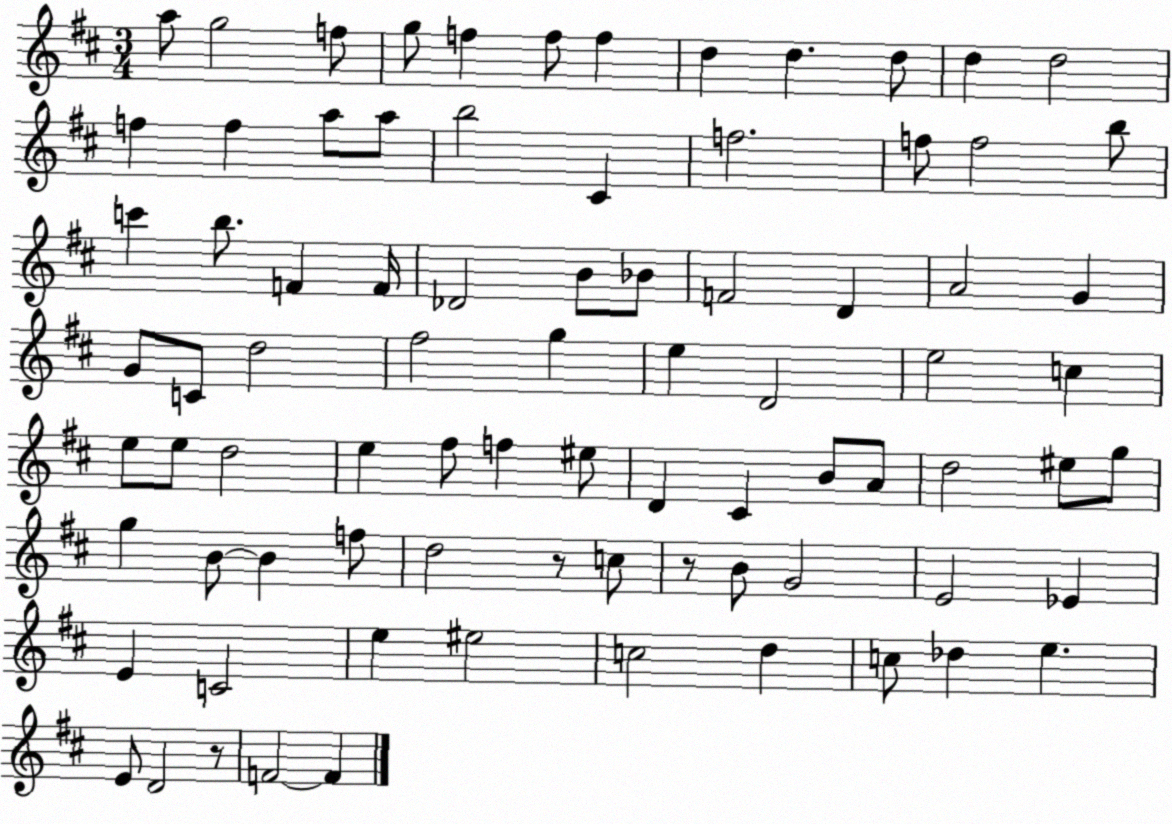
X:1
T:
M:3/4
L:1/8
K:D
a g4 =f | g =f2 =f =f2 | d2 d3 d | d2 d4 |
=f2 =f2 a a | b4 C2 | =f6 | =f =f4 b |
=c'2 b3/2 =F2 =F/2 | _D4 B _B | =F4 D2 | A4 G2 |
G =C d4 | f4 g2 | e2 D4 | e4 =c2 |
e e d4 | e2 f =f2 ^e | D2 C2 B A | d4 ^e g |
g2 B- B2 =f | d4 z =c | z B G4 | E4 _E2 |
E2 =C4 | e2 ^e4 | =c4 d2 | =c _d2 e3 |
E D4 z | =F4- =F2 |]